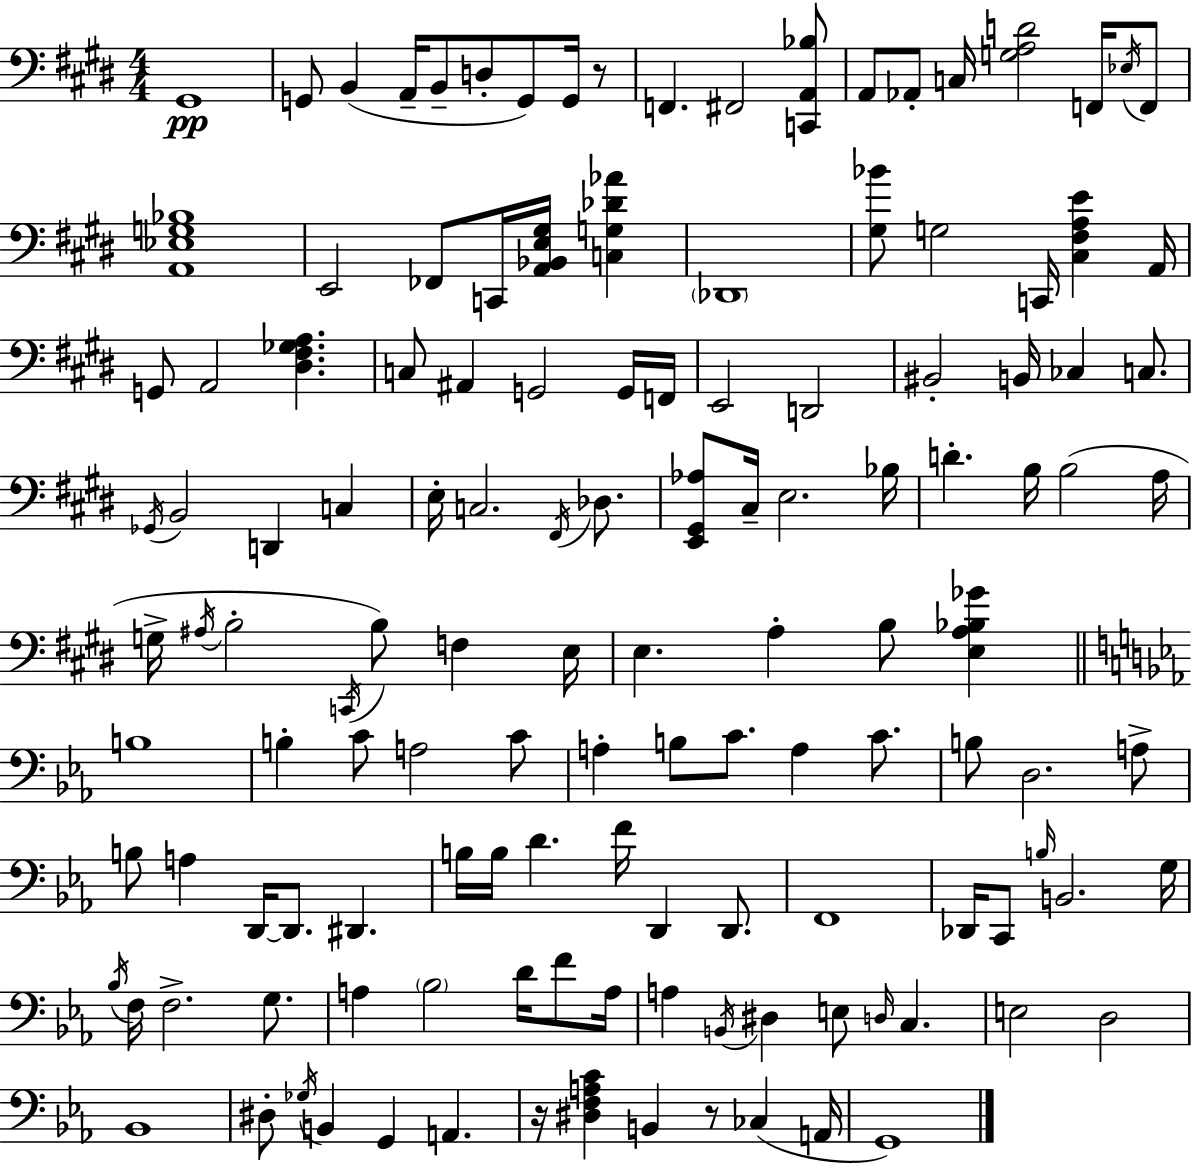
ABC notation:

X:1
T:
M:4/4
L:1/8
K:E clef=bass
!pp!G,,8 | =G,, (B,,2 !tenuto!A,,/2 !tenuto!B,, .=D, =G,,) =G,,/2 z | =F,,3 ^F,,4 [=C,,A,,_B,] | A,, ._A,, =C,/2 [=G,=A,=D]4 =F,,/2 {/_E,/2} =F,, |
[A,,_E,=G,_B,]8 | E,,4 _F,, =C,,/2 [A,,_B,,E,G,]/2 [=C,=G,_D_A]2 | _D,,8 | [G,_B] =G,4 =C,,/2 [^C,F,A,E]2 A,,/2 |
=G,, A,,4 [D,F,_G,A,]3 | =C, ^A,,2 =G,,4 =G,,/2 =F,,/2 | E,,4 =D,,4 | .^B,,4 =B,,/2 _C,2 =C,3/2 |
{/_G,,/2} B,,4 =D,,2 =C,2 | .E,/2 =C,6 {/F,,/2} _D,3/2 | [E,,G,,_A,] !tenuto!C,/2 E,6 _B,/2 | .=D3 B,/2 (B,4 A,/2 |
!accent!=G,/2 {/^A,/2} .B,4 {/=C,,/2} B,) =F,2 E,/2 | E,3 .A,2 B, [E,A,_B,_G]2 ||
K:Eb clef=bass
=B,8 | .=B,2 C =A,4 C | .=A,2 =B, C3/2 =A,2 C3/2 | =B, D,6 !accent!=A, |
=B, =A,2 D,,/2- D,,3/2 ^D,,3 | =B,/2 =B,/2 D3 F/2 D,,2 D,,3/2 | F,,8 | _D,,/2 C,, {=B,/2} =B,,6 G,/2 |
{/B,/2} F,/2 !accent!F,6 G,3/2 | =A,2 B,4 D/2 F =A,/2 | =A,2 {/=B,,/2} ^D,2 =E, {=D,/2} C,3 | =E,4 D,4 |
B,,8 | .^D, {/_G,/2} =B,,2 =G,,2 =A,,3 | z/2 [^D,F,=A,C]2 =B,,2 z (_C,2 =A,,/2 | G,,8) |]